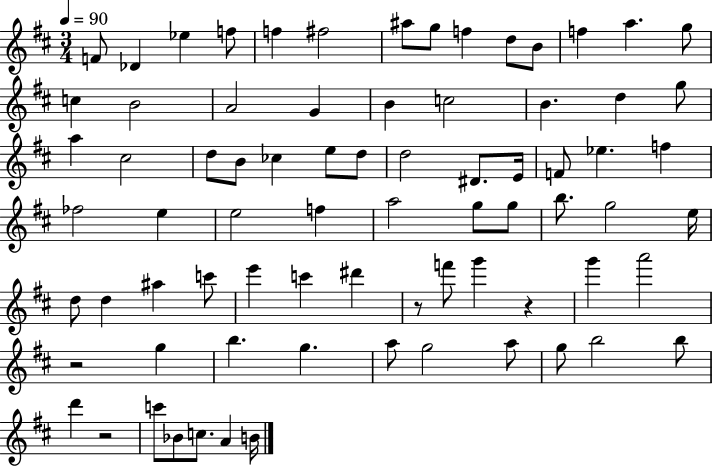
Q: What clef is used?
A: treble